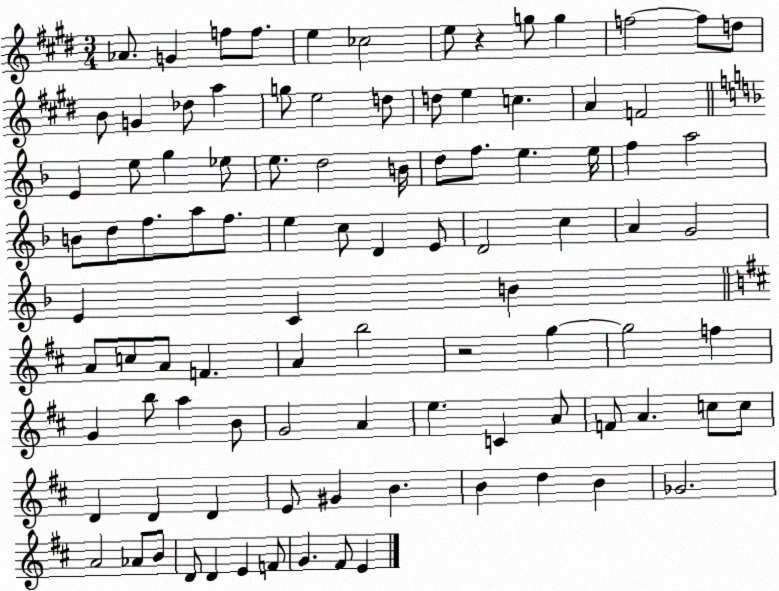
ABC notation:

X:1
T:
M:3/4
L:1/8
K:E
_A3/2 =G2 =f =f3/2 | e2 _c4 | e z2 =g =g2 | =f4- =f =d |
B =G2 _d a2 | =g e4 =d | =d e2 =c3 | A2 =F4 ||
K:Dm
E2 e g2 _e | e3/2 d4 =B/2 | d f3/2 e3 e/2 | f2 a4 |
=B d f3/2 a f3/2 | e2 c D2 E | D4 c2 | A2 G4 |
E2 C2 =B2 ||
K:D
A =c A =F3 | A2 b4 | z4 g2- | g4 =f2 |
G2 b a2 B | G4 A2 | e3 =C2 A | =F A3 =c =c |
D2 D2 D2 | E ^G2 B3 | B2 d2 B2 | _G6 |
A4 _A B | D D2 E2 =F | G3 F E2 |]